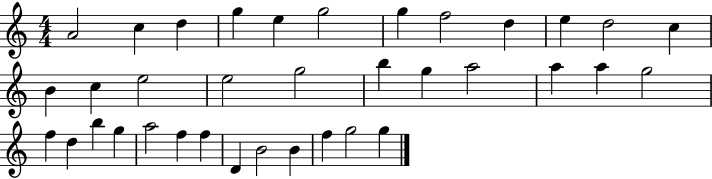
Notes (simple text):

A4/h C5/q D5/q G5/q E5/q G5/h G5/q F5/h D5/q E5/q D5/h C5/q B4/q C5/q E5/h E5/h G5/h B5/q G5/q A5/h A5/q A5/q G5/h F5/q D5/q B5/q G5/q A5/h F5/q F5/q D4/q B4/h B4/q F5/q G5/h G5/q